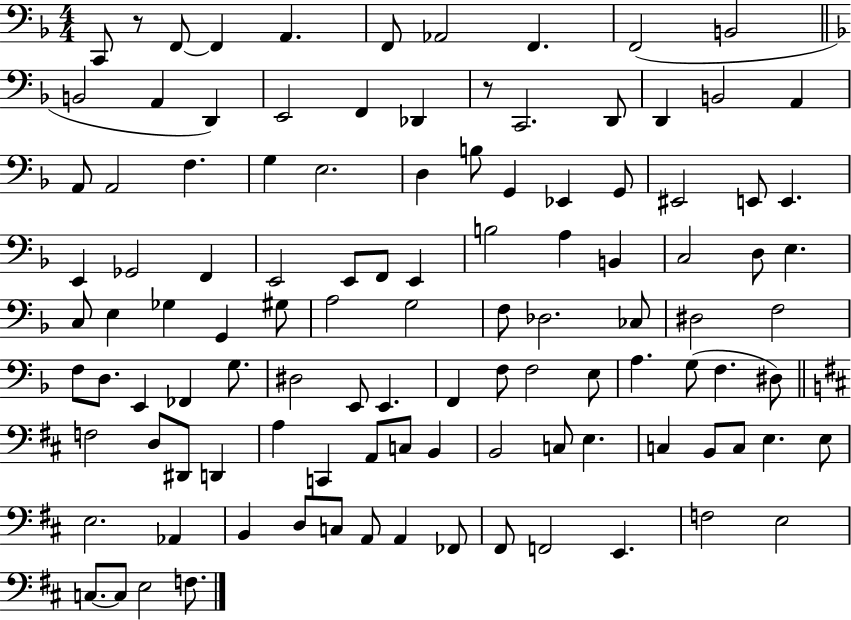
X:1
T:
M:4/4
L:1/8
K:F clef=bass
C,, z F,,- F,,2 A,,3 | F,, _A,,4 F,,3 | (F,,4 =B,,4 ||
K:F clef=bass
=B,,4 A,,2 D,,2) | E,,4 F,,2 _D,,2 | z C,,6 D,, | D,,2 =B,,4 A,,2 |
A,, A,,4 F,3 | G,2 E,6 | D,2 =B, G,,2 _E,,2 G,, | ^E,,4 =E,, =E,,3 |
E,,2 _G,,4 F,,2 | E,,4 E,, F,, E,,2 | =B,4 A,2 =B,,2 | C,4 D, E,3 |
C, E,2 _G,2 =G,,2 ^G, | A,4 G,4 | F, _D,6 _C, | ^D,4 F,4 |
F, D,3/2 E,,2 _F,,2 G,3/2 | ^D,4 E,, E,,3 | F,,2 F, F,4 E, | A,3 (G, F,3 ^D,) ||
K:Bm clef=bass
=F,4 D, ^D,, =D,,2 | A,2 =C,,2 A,, =C, B,,2 | B,,4 =C, E,3 | =C,2 B,, =C, E,3 E, |
E,6 _A,,2 | B,,2 D, =C, A,, A,,2 _F,, | F,, =F,,4 E,,3 | =F,4 E,4 |
=C,3/2- =C, E,4 =F,3/2 |]